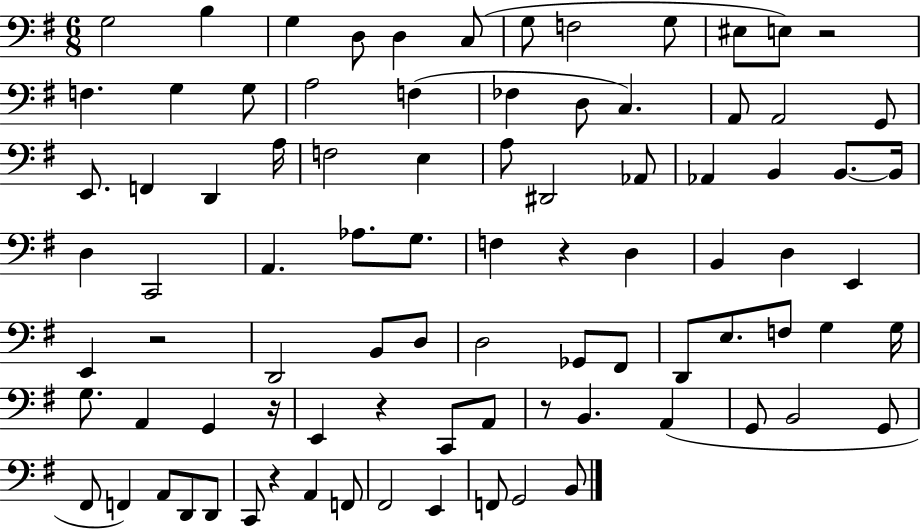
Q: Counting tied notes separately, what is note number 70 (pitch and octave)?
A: F2